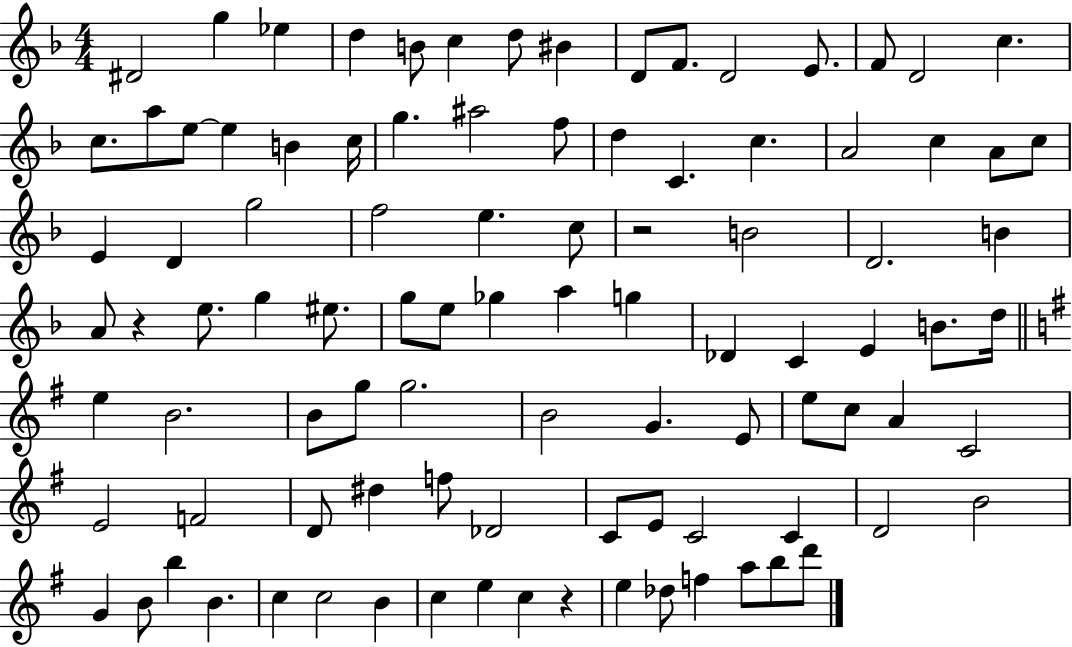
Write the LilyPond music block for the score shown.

{
  \clef treble
  \numericTimeSignature
  \time 4/4
  \key f \major
  dis'2 g''4 ees''4 | d''4 b'8 c''4 d''8 bis'4 | d'8 f'8. d'2 e'8. | f'8 d'2 c''4. | \break c''8. a''8 e''8~ e''4 b'4 c''16 | g''4. ais''2 f''8 | d''4 c'4. c''4. | a'2 c''4 a'8 c''8 | \break e'4 d'4 g''2 | f''2 e''4. c''8 | r2 b'2 | d'2. b'4 | \break a'8 r4 e''8. g''4 eis''8. | g''8 e''8 ges''4 a''4 g''4 | des'4 c'4 e'4 b'8. d''16 | \bar "||" \break \key g \major e''4 b'2. | b'8 g''8 g''2. | b'2 g'4. e'8 | e''8 c''8 a'4 c'2 | \break e'2 f'2 | d'8 dis''4 f''8 des'2 | c'8 e'8 c'2 c'4 | d'2 b'2 | \break g'4 b'8 b''4 b'4. | c''4 c''2 b'4 | c''4 e''4 c''4 r4 | e''4 des''8 f''4 a''8 b''8 d'''8 | \break \bar "|."
}